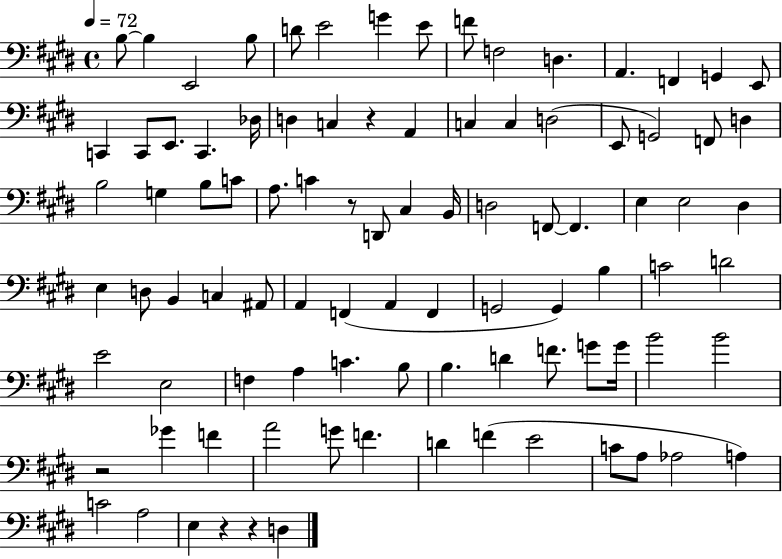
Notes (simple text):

B3/e B3/q E2/h B3/e D4/e E4/h G4/q E4/e F4/e F3/h D3/q. A2/q. F2/q G2/q E2/e C2/q C2/e E2/e. C2/q. Db3/s D3/q C3/q R/q A2/q C3/q C3/q D3/h E2/e G2/h F2/e D3/q B3/h G3/q B3/e C4/e A3/e. C4/q R/e D2/e C#3/q B2/s D3/h F2/e F2/q. E3/q E3/h D#3/q E3/q D3/e B2/q C3/q A#2/e A2/q F2/q A2/q F2/q G2/h G2/q B3/q C4/h D4/h E4/h E3/h F3/q A3/q C4/q. B3/e B3/q. D4/q F4/e. G4/e G4/s B4/h B4/h R/h Gb4/q F4/q A4/h G4/e F4/q. D4/q F4/q E4/h C4/e A3/e Ab3/h A3/q C4/h A3/h E3/q R/q R/q D3/q